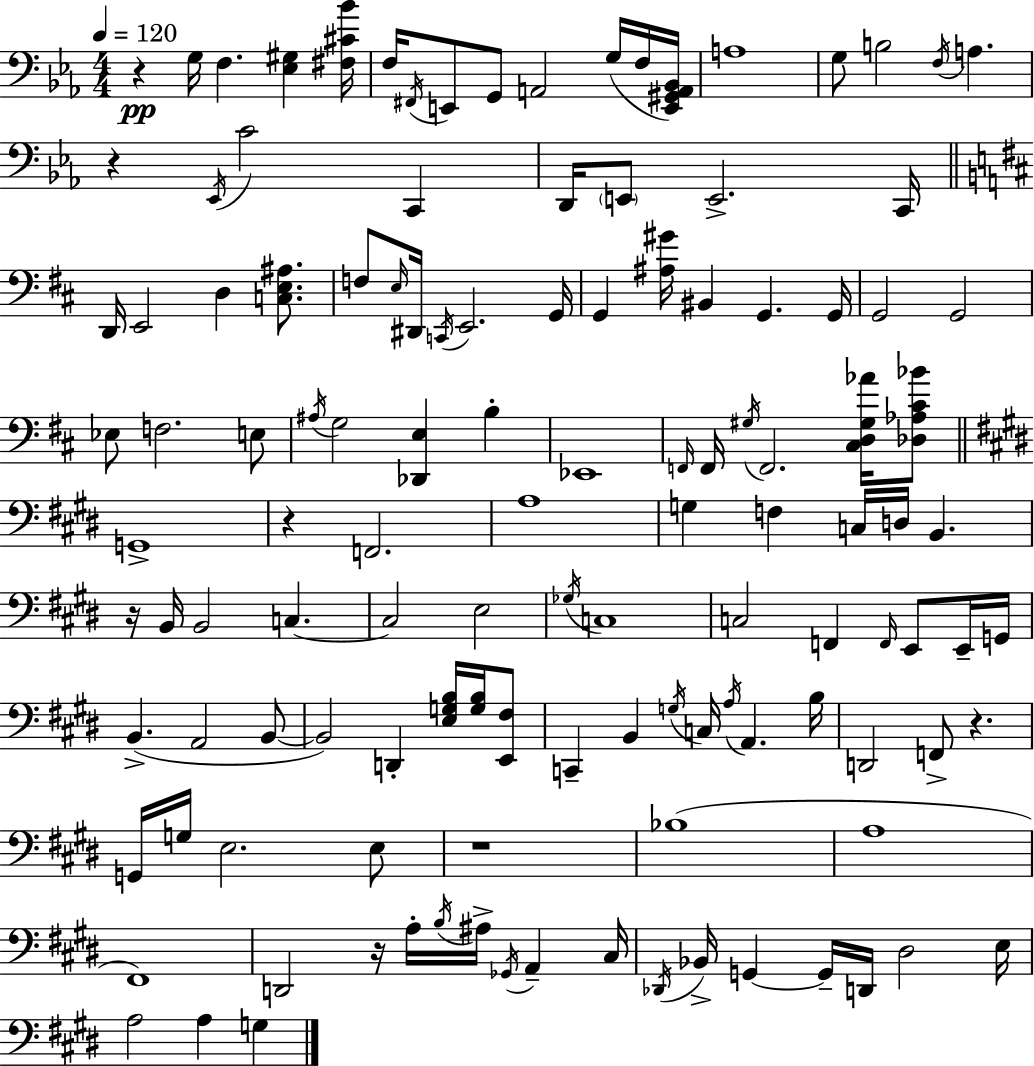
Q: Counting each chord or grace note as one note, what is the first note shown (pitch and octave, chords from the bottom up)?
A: G3